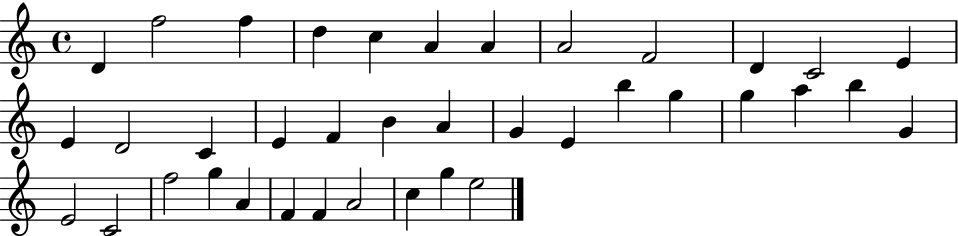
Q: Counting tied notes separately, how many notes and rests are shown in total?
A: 38